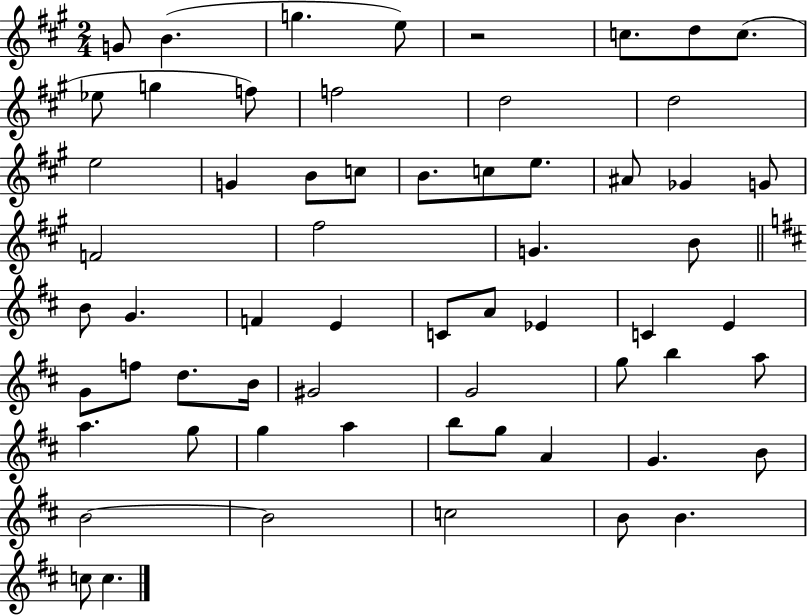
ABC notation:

X:1
T:
M:2/4
L:1/8
K:A
=G (B3 | =g3 e) | z4 | =c3/2 d (=c3/2 |
_e =g2 =f) | =f4 | d4 | d4 |
e4 | =G2 B =c | B3/2 =c e3/2 | ^A _G2 =G |
=F4 | f4 | =G3 B ||
K:D
B G3 | =F2 E2 | =C A _E2 | =C2 E2 |
G =f d3/2 B/2 | ^G4 | G4 | g b2 a |
a3 g | g2 a2 | b g A2 | G3 B |
B4- | B4 | =c4 | B B3 |
=c =c3 |]